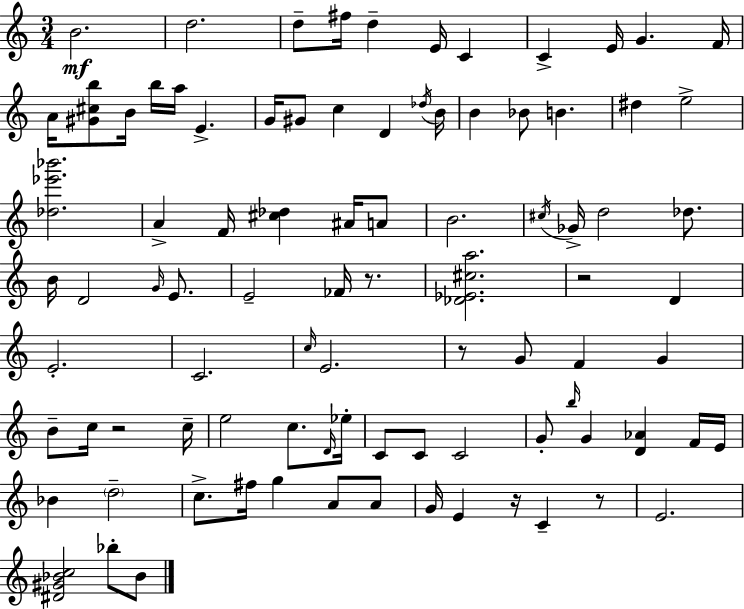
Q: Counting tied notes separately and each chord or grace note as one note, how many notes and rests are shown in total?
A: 90